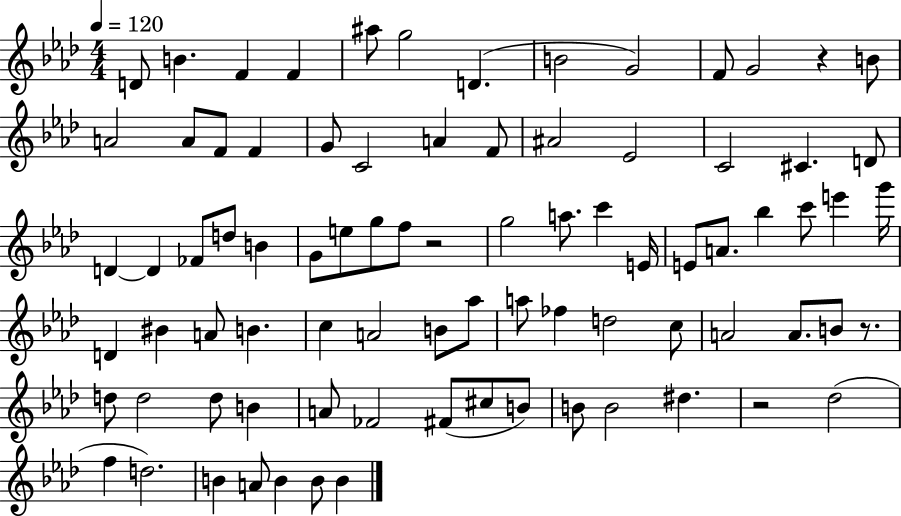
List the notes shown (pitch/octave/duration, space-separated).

D4/e B4/q. F4/q F4/q A#5/e G5/h D4/q. B4/h G4/h F4/e G4/h R/q B4/e A4/h A4/e F4/e F4/q G4/e C4/h A4/q F4/e A#4/h Eb4/h C4/h C#4/q. D4/e D4/q D4/q Fb4/e D5/e B4/q G4/e E5/e G5/e F5/e R/h G5/h A5/e. C6/q E4/s E4/e A4/e. Bb5/q C6/e E6/q G6/s D4/q B#4/q A4/e B4/q. C5/q A4/h B4/e Ab5/e A5/e Fb5/q D5/h C5/e A4/h A4/e. B4/e R/e. D5/e D5/h D5/e B4/q A4/e Fb4/h F#4/e C#5/e B4/e B4/e B4/h D#5/q. R/h Db5/h F5/q D5/h. B4/q A4/e B4/q B4/e B4/q